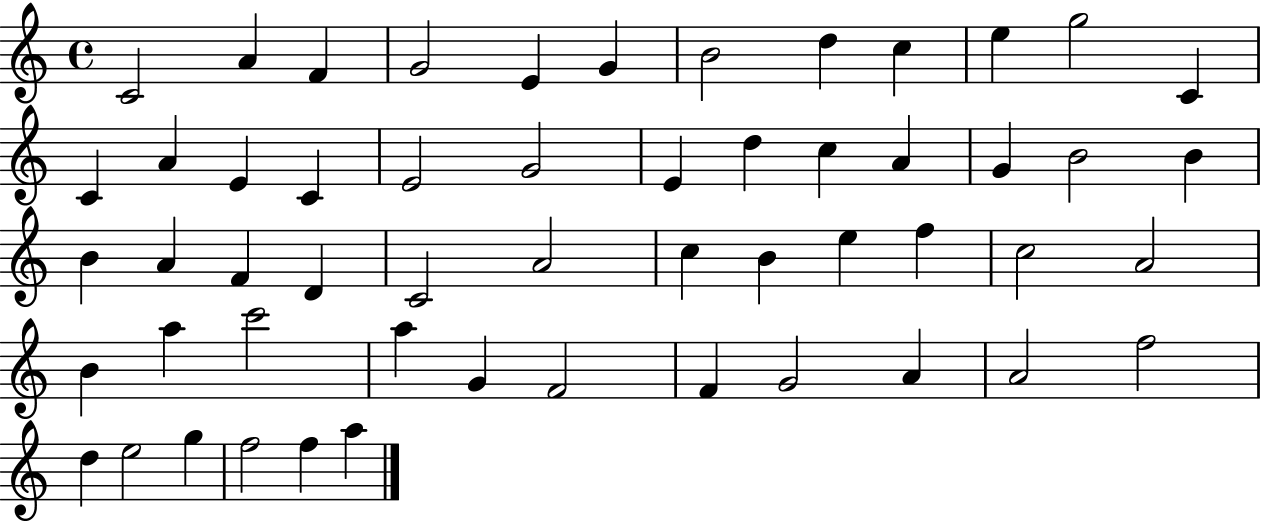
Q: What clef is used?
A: treble